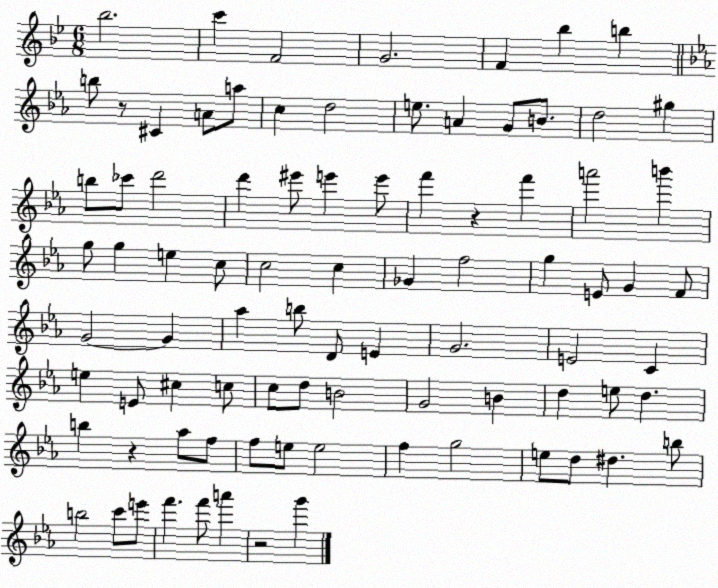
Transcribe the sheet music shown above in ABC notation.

X:1
T:
M:6/8
L:1/8
K:Bb
b6 | c'2 F4 | G6 | F2 b2 =b2 ||
K:Cm
=b z ^C2 =A =a | c2 d4 | =e3/2 =A2 G =B3/2 | d4 ^g2 |
=b _c' d'4 | d'2 ^e' =e'2 =e' | f'2 z2 f'2 | =a'4 =b'2 |
g g2 =e2 c | c4 c2 | _G2 f4 | g2 =E G2 F |
G4- G2 | a2 =b D =E2 | G6 | =E4 C2 |
=e2 =E ^c2 =c | c d =B4 | G4 =B2 | d2 =e d3 |
=b2 z2 a f | f =e =e4 | f2 g4 | =e d ^d3 =b |
=b4 c' =e' | f'3 f' =a'2 | z4 g'2 |]